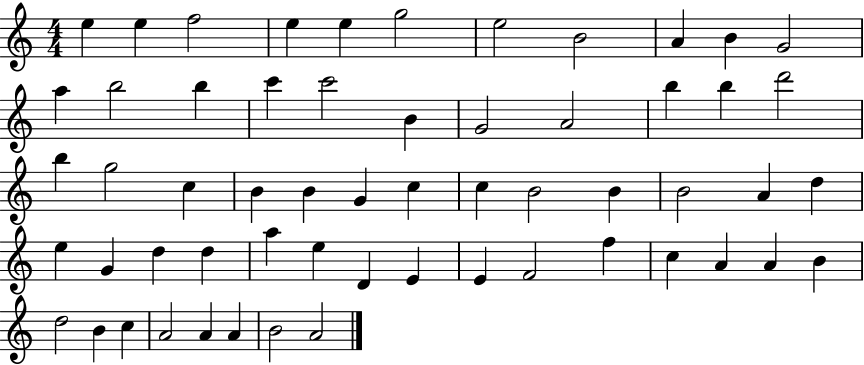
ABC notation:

X:1
T:
M:4/4
L:1/8
K:C
e2 e2 f4 | e2 e2 g4 | e4 B4 | A2 B2 G4 |
a2 b4 b2 | c'2 c'4 B2 | G4 A4 | b2 b2 d'4 |
b2 g4 c2 | B2 B2 G2 c2 | c2 B4 B2 | B4 A2 d2 |
e2 G2 d2 d2 | a2 e2 D2 E2 | E2 F4 f2 | c2 A2 A2 B2 |
d4 B2 c2 | A4 A2 A2 | B4 A4 |]